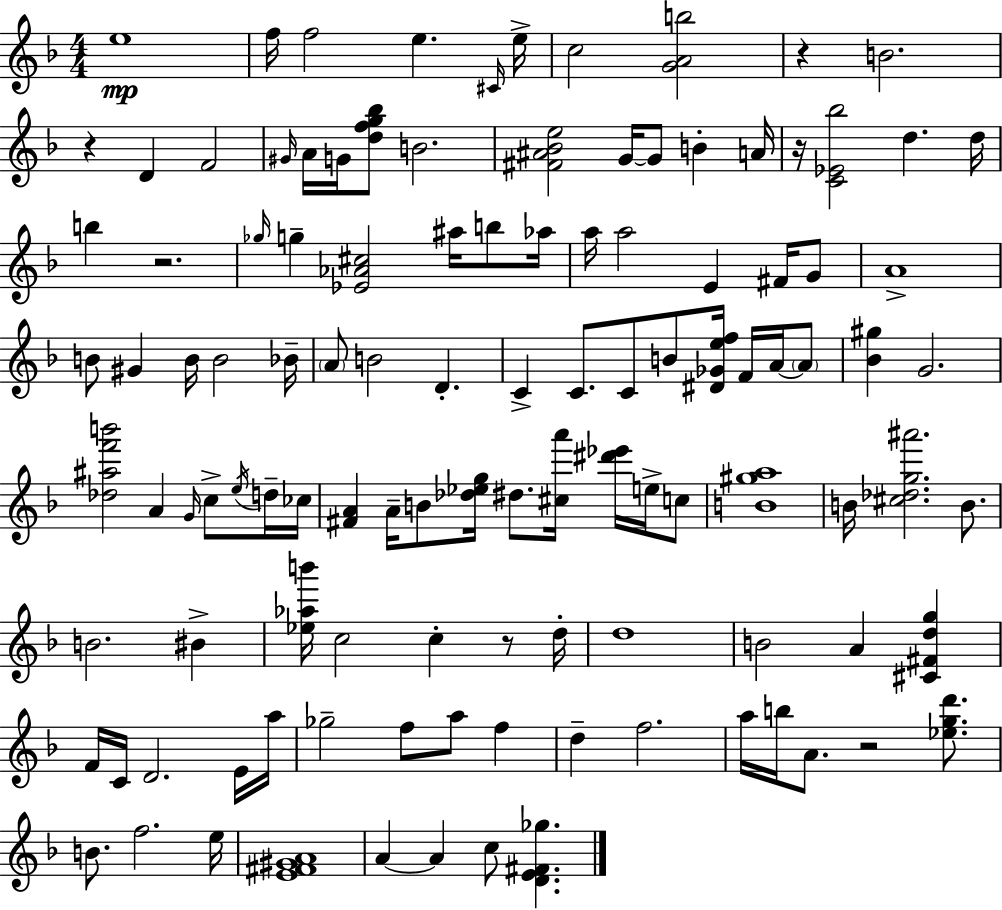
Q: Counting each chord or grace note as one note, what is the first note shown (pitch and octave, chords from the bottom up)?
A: E5